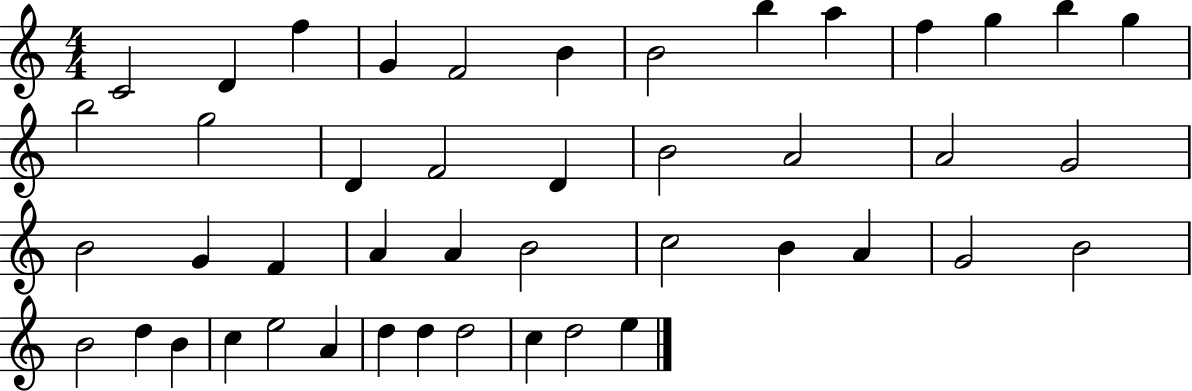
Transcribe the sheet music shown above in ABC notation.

X:1
T:
M:4/4
L:1/8
K:C
C4 D2 f2 | G2 F4 B2 | B4 b2 a2 | f2 g2 b2 g2 |
b4 g4 | D2 F4 D2 | B4 A4 | A4 G4 |
B4 G2 F2 | A2 A2 B4 | c4 B2 A2 | G4 B4 |
B4 d2 B2 | c2 e4 A2 | d2 d2 d4 | c2 d4 e2 |]